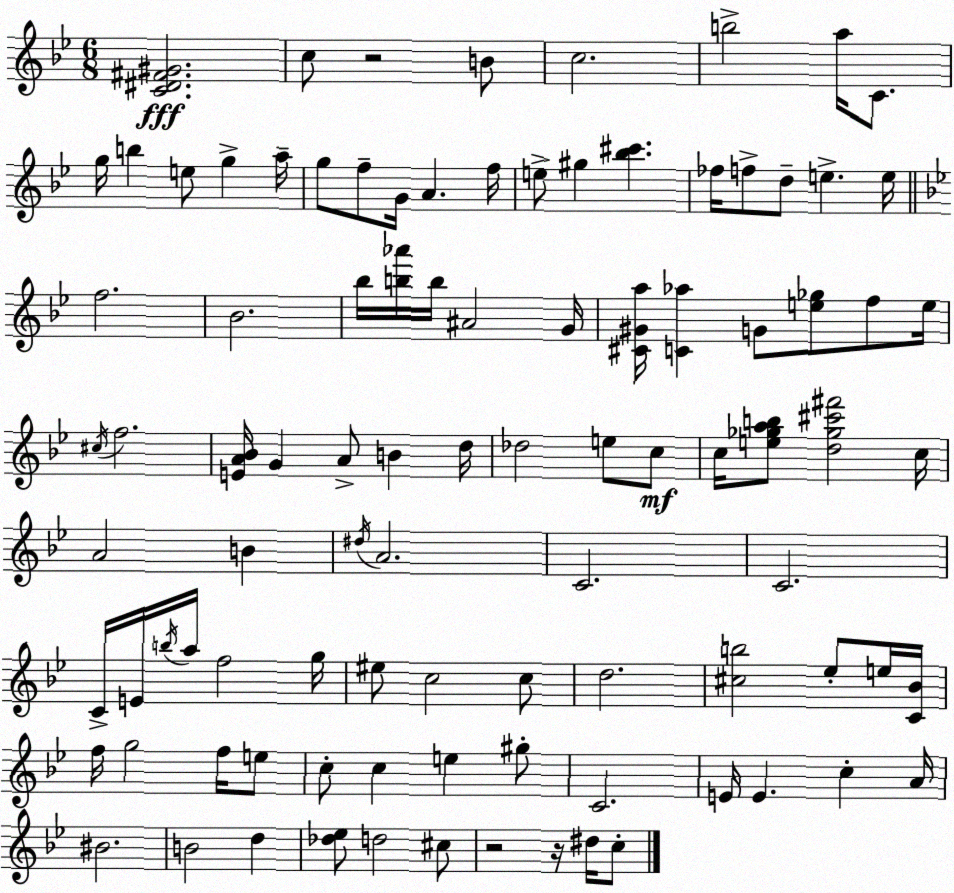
X:1
T:
M:6/8
L:1/8
K:Gm
!fff![C^D^F^G]6 | c z4 =B | c6 | !accent!=b4 a/2 C3/2 |
g/2 =b2 =e !accent!g2 !tenuto!a/2 | g !tenuto!f G/2 A3 f/2 | !accent!=e ^g2 [b^c']3 | _f/2 !accent!=f !tenuto!d !accent!=e3 =e/2 ||
K:Bb
f6 | B6 | b/2 [=b_a']/2 =b/2 ^A4 G/2 | [^C^Ga]/2 [=C_a]2 =G [=e_g] f =e/2 |
{/^c/2} f6 | [=EAB]/2 G2 !accent!A =B2 d/2 | _d4 =e !mf!c | c/2 [=e_ga=b] [d_g^c'^f']4 =c/2 |
A4 =B2 | {/^d/2} A6 | C6 | C6 |
!accent!C/2 =E/2 {/=b/2} a/2 f4 g/2 | ^e c4 c | d6 | [^c=b]4 .e =e/2 [=C_B]/2 |
f/2 g4 f/2 =e | .c c2 =e2 .^g | C6 | =E/2 =E3 .c2 A/2 |
^B6 | =B4 d2 | [_de] =d4 ^c | z4 z/2 ^d/2 .c |]